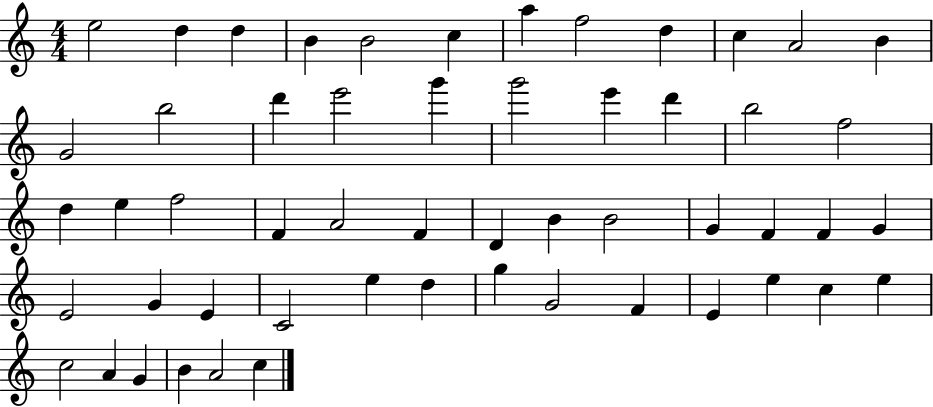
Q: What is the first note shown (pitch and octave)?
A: E5